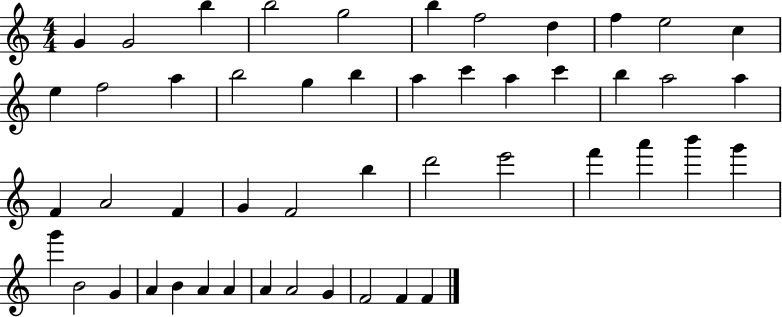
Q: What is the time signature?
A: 4/4